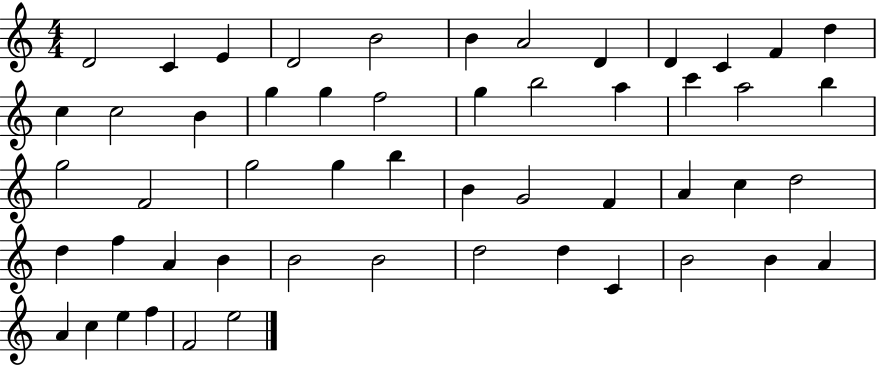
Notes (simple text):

D4/h C4/q E4/q D4/h B4/h B4/q A4/h D4/q D4/q C4/q F4/q D5/q C5/q C5/h B4/q G5/q G5/q F5/h G5/q B5/h A5/q C6/q A5/h B5/q G5/h F4/h G5/h G5/q B5/q B4/q G4/h F4/q A4/q C5/q D5/h D5/q F5/q A4/q B4/q B4/h B4/h D5/h D5/q C4/q B4/h B4/q A4/q A4/q C5/q E5/q F5/q F4/h E5/h